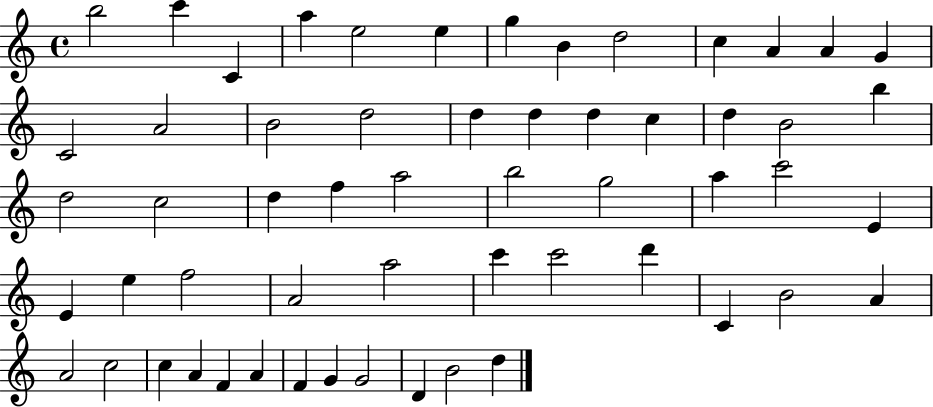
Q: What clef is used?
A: treble